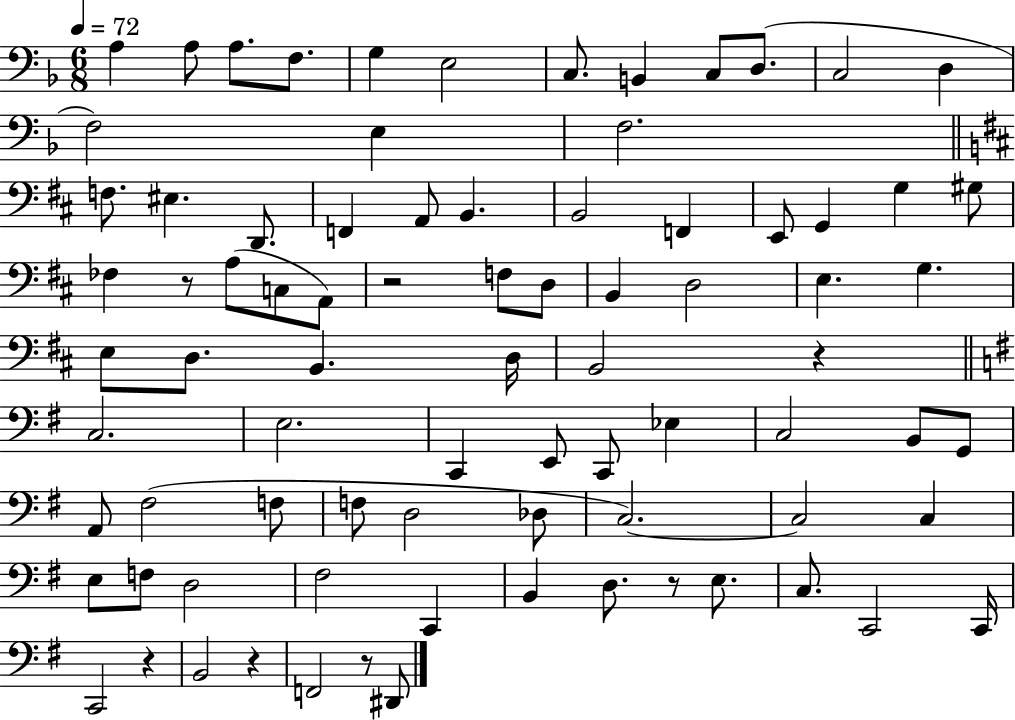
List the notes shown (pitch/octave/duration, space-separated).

A3/q A3/e A3/e. F3/e. G3/q E3/h C3/e. B2/q C3/e D3/e. C3/h D3/q F3/h E3/q F3/h. F3/e. E#3/q. D2/e. F2/q A2/e B2/q. B2/h F2/q E2/e G2/q G3/q G#3/e Fb3/q R/e A3/e C3/e A2/e R/h F3/e D3/e B2/q D3/h E3/q. G3/q. E3/e D3/e. B2/q. D3/s B2/h R/q C3/h. E3/h. C2/q E2/e C2/e Eb3/q C3/h B2/e G2/e A2/e F#3/h F3/e F3/e D3/h Db3/e C3/h. C3/h C3/q E3/e F3/e D3/h F#3/h C2/q B2/q D3/e. R/e E3/e. C3/e. C2/h C2/s C2/h R/q B2/h R/q F2/h R/e D#2/e